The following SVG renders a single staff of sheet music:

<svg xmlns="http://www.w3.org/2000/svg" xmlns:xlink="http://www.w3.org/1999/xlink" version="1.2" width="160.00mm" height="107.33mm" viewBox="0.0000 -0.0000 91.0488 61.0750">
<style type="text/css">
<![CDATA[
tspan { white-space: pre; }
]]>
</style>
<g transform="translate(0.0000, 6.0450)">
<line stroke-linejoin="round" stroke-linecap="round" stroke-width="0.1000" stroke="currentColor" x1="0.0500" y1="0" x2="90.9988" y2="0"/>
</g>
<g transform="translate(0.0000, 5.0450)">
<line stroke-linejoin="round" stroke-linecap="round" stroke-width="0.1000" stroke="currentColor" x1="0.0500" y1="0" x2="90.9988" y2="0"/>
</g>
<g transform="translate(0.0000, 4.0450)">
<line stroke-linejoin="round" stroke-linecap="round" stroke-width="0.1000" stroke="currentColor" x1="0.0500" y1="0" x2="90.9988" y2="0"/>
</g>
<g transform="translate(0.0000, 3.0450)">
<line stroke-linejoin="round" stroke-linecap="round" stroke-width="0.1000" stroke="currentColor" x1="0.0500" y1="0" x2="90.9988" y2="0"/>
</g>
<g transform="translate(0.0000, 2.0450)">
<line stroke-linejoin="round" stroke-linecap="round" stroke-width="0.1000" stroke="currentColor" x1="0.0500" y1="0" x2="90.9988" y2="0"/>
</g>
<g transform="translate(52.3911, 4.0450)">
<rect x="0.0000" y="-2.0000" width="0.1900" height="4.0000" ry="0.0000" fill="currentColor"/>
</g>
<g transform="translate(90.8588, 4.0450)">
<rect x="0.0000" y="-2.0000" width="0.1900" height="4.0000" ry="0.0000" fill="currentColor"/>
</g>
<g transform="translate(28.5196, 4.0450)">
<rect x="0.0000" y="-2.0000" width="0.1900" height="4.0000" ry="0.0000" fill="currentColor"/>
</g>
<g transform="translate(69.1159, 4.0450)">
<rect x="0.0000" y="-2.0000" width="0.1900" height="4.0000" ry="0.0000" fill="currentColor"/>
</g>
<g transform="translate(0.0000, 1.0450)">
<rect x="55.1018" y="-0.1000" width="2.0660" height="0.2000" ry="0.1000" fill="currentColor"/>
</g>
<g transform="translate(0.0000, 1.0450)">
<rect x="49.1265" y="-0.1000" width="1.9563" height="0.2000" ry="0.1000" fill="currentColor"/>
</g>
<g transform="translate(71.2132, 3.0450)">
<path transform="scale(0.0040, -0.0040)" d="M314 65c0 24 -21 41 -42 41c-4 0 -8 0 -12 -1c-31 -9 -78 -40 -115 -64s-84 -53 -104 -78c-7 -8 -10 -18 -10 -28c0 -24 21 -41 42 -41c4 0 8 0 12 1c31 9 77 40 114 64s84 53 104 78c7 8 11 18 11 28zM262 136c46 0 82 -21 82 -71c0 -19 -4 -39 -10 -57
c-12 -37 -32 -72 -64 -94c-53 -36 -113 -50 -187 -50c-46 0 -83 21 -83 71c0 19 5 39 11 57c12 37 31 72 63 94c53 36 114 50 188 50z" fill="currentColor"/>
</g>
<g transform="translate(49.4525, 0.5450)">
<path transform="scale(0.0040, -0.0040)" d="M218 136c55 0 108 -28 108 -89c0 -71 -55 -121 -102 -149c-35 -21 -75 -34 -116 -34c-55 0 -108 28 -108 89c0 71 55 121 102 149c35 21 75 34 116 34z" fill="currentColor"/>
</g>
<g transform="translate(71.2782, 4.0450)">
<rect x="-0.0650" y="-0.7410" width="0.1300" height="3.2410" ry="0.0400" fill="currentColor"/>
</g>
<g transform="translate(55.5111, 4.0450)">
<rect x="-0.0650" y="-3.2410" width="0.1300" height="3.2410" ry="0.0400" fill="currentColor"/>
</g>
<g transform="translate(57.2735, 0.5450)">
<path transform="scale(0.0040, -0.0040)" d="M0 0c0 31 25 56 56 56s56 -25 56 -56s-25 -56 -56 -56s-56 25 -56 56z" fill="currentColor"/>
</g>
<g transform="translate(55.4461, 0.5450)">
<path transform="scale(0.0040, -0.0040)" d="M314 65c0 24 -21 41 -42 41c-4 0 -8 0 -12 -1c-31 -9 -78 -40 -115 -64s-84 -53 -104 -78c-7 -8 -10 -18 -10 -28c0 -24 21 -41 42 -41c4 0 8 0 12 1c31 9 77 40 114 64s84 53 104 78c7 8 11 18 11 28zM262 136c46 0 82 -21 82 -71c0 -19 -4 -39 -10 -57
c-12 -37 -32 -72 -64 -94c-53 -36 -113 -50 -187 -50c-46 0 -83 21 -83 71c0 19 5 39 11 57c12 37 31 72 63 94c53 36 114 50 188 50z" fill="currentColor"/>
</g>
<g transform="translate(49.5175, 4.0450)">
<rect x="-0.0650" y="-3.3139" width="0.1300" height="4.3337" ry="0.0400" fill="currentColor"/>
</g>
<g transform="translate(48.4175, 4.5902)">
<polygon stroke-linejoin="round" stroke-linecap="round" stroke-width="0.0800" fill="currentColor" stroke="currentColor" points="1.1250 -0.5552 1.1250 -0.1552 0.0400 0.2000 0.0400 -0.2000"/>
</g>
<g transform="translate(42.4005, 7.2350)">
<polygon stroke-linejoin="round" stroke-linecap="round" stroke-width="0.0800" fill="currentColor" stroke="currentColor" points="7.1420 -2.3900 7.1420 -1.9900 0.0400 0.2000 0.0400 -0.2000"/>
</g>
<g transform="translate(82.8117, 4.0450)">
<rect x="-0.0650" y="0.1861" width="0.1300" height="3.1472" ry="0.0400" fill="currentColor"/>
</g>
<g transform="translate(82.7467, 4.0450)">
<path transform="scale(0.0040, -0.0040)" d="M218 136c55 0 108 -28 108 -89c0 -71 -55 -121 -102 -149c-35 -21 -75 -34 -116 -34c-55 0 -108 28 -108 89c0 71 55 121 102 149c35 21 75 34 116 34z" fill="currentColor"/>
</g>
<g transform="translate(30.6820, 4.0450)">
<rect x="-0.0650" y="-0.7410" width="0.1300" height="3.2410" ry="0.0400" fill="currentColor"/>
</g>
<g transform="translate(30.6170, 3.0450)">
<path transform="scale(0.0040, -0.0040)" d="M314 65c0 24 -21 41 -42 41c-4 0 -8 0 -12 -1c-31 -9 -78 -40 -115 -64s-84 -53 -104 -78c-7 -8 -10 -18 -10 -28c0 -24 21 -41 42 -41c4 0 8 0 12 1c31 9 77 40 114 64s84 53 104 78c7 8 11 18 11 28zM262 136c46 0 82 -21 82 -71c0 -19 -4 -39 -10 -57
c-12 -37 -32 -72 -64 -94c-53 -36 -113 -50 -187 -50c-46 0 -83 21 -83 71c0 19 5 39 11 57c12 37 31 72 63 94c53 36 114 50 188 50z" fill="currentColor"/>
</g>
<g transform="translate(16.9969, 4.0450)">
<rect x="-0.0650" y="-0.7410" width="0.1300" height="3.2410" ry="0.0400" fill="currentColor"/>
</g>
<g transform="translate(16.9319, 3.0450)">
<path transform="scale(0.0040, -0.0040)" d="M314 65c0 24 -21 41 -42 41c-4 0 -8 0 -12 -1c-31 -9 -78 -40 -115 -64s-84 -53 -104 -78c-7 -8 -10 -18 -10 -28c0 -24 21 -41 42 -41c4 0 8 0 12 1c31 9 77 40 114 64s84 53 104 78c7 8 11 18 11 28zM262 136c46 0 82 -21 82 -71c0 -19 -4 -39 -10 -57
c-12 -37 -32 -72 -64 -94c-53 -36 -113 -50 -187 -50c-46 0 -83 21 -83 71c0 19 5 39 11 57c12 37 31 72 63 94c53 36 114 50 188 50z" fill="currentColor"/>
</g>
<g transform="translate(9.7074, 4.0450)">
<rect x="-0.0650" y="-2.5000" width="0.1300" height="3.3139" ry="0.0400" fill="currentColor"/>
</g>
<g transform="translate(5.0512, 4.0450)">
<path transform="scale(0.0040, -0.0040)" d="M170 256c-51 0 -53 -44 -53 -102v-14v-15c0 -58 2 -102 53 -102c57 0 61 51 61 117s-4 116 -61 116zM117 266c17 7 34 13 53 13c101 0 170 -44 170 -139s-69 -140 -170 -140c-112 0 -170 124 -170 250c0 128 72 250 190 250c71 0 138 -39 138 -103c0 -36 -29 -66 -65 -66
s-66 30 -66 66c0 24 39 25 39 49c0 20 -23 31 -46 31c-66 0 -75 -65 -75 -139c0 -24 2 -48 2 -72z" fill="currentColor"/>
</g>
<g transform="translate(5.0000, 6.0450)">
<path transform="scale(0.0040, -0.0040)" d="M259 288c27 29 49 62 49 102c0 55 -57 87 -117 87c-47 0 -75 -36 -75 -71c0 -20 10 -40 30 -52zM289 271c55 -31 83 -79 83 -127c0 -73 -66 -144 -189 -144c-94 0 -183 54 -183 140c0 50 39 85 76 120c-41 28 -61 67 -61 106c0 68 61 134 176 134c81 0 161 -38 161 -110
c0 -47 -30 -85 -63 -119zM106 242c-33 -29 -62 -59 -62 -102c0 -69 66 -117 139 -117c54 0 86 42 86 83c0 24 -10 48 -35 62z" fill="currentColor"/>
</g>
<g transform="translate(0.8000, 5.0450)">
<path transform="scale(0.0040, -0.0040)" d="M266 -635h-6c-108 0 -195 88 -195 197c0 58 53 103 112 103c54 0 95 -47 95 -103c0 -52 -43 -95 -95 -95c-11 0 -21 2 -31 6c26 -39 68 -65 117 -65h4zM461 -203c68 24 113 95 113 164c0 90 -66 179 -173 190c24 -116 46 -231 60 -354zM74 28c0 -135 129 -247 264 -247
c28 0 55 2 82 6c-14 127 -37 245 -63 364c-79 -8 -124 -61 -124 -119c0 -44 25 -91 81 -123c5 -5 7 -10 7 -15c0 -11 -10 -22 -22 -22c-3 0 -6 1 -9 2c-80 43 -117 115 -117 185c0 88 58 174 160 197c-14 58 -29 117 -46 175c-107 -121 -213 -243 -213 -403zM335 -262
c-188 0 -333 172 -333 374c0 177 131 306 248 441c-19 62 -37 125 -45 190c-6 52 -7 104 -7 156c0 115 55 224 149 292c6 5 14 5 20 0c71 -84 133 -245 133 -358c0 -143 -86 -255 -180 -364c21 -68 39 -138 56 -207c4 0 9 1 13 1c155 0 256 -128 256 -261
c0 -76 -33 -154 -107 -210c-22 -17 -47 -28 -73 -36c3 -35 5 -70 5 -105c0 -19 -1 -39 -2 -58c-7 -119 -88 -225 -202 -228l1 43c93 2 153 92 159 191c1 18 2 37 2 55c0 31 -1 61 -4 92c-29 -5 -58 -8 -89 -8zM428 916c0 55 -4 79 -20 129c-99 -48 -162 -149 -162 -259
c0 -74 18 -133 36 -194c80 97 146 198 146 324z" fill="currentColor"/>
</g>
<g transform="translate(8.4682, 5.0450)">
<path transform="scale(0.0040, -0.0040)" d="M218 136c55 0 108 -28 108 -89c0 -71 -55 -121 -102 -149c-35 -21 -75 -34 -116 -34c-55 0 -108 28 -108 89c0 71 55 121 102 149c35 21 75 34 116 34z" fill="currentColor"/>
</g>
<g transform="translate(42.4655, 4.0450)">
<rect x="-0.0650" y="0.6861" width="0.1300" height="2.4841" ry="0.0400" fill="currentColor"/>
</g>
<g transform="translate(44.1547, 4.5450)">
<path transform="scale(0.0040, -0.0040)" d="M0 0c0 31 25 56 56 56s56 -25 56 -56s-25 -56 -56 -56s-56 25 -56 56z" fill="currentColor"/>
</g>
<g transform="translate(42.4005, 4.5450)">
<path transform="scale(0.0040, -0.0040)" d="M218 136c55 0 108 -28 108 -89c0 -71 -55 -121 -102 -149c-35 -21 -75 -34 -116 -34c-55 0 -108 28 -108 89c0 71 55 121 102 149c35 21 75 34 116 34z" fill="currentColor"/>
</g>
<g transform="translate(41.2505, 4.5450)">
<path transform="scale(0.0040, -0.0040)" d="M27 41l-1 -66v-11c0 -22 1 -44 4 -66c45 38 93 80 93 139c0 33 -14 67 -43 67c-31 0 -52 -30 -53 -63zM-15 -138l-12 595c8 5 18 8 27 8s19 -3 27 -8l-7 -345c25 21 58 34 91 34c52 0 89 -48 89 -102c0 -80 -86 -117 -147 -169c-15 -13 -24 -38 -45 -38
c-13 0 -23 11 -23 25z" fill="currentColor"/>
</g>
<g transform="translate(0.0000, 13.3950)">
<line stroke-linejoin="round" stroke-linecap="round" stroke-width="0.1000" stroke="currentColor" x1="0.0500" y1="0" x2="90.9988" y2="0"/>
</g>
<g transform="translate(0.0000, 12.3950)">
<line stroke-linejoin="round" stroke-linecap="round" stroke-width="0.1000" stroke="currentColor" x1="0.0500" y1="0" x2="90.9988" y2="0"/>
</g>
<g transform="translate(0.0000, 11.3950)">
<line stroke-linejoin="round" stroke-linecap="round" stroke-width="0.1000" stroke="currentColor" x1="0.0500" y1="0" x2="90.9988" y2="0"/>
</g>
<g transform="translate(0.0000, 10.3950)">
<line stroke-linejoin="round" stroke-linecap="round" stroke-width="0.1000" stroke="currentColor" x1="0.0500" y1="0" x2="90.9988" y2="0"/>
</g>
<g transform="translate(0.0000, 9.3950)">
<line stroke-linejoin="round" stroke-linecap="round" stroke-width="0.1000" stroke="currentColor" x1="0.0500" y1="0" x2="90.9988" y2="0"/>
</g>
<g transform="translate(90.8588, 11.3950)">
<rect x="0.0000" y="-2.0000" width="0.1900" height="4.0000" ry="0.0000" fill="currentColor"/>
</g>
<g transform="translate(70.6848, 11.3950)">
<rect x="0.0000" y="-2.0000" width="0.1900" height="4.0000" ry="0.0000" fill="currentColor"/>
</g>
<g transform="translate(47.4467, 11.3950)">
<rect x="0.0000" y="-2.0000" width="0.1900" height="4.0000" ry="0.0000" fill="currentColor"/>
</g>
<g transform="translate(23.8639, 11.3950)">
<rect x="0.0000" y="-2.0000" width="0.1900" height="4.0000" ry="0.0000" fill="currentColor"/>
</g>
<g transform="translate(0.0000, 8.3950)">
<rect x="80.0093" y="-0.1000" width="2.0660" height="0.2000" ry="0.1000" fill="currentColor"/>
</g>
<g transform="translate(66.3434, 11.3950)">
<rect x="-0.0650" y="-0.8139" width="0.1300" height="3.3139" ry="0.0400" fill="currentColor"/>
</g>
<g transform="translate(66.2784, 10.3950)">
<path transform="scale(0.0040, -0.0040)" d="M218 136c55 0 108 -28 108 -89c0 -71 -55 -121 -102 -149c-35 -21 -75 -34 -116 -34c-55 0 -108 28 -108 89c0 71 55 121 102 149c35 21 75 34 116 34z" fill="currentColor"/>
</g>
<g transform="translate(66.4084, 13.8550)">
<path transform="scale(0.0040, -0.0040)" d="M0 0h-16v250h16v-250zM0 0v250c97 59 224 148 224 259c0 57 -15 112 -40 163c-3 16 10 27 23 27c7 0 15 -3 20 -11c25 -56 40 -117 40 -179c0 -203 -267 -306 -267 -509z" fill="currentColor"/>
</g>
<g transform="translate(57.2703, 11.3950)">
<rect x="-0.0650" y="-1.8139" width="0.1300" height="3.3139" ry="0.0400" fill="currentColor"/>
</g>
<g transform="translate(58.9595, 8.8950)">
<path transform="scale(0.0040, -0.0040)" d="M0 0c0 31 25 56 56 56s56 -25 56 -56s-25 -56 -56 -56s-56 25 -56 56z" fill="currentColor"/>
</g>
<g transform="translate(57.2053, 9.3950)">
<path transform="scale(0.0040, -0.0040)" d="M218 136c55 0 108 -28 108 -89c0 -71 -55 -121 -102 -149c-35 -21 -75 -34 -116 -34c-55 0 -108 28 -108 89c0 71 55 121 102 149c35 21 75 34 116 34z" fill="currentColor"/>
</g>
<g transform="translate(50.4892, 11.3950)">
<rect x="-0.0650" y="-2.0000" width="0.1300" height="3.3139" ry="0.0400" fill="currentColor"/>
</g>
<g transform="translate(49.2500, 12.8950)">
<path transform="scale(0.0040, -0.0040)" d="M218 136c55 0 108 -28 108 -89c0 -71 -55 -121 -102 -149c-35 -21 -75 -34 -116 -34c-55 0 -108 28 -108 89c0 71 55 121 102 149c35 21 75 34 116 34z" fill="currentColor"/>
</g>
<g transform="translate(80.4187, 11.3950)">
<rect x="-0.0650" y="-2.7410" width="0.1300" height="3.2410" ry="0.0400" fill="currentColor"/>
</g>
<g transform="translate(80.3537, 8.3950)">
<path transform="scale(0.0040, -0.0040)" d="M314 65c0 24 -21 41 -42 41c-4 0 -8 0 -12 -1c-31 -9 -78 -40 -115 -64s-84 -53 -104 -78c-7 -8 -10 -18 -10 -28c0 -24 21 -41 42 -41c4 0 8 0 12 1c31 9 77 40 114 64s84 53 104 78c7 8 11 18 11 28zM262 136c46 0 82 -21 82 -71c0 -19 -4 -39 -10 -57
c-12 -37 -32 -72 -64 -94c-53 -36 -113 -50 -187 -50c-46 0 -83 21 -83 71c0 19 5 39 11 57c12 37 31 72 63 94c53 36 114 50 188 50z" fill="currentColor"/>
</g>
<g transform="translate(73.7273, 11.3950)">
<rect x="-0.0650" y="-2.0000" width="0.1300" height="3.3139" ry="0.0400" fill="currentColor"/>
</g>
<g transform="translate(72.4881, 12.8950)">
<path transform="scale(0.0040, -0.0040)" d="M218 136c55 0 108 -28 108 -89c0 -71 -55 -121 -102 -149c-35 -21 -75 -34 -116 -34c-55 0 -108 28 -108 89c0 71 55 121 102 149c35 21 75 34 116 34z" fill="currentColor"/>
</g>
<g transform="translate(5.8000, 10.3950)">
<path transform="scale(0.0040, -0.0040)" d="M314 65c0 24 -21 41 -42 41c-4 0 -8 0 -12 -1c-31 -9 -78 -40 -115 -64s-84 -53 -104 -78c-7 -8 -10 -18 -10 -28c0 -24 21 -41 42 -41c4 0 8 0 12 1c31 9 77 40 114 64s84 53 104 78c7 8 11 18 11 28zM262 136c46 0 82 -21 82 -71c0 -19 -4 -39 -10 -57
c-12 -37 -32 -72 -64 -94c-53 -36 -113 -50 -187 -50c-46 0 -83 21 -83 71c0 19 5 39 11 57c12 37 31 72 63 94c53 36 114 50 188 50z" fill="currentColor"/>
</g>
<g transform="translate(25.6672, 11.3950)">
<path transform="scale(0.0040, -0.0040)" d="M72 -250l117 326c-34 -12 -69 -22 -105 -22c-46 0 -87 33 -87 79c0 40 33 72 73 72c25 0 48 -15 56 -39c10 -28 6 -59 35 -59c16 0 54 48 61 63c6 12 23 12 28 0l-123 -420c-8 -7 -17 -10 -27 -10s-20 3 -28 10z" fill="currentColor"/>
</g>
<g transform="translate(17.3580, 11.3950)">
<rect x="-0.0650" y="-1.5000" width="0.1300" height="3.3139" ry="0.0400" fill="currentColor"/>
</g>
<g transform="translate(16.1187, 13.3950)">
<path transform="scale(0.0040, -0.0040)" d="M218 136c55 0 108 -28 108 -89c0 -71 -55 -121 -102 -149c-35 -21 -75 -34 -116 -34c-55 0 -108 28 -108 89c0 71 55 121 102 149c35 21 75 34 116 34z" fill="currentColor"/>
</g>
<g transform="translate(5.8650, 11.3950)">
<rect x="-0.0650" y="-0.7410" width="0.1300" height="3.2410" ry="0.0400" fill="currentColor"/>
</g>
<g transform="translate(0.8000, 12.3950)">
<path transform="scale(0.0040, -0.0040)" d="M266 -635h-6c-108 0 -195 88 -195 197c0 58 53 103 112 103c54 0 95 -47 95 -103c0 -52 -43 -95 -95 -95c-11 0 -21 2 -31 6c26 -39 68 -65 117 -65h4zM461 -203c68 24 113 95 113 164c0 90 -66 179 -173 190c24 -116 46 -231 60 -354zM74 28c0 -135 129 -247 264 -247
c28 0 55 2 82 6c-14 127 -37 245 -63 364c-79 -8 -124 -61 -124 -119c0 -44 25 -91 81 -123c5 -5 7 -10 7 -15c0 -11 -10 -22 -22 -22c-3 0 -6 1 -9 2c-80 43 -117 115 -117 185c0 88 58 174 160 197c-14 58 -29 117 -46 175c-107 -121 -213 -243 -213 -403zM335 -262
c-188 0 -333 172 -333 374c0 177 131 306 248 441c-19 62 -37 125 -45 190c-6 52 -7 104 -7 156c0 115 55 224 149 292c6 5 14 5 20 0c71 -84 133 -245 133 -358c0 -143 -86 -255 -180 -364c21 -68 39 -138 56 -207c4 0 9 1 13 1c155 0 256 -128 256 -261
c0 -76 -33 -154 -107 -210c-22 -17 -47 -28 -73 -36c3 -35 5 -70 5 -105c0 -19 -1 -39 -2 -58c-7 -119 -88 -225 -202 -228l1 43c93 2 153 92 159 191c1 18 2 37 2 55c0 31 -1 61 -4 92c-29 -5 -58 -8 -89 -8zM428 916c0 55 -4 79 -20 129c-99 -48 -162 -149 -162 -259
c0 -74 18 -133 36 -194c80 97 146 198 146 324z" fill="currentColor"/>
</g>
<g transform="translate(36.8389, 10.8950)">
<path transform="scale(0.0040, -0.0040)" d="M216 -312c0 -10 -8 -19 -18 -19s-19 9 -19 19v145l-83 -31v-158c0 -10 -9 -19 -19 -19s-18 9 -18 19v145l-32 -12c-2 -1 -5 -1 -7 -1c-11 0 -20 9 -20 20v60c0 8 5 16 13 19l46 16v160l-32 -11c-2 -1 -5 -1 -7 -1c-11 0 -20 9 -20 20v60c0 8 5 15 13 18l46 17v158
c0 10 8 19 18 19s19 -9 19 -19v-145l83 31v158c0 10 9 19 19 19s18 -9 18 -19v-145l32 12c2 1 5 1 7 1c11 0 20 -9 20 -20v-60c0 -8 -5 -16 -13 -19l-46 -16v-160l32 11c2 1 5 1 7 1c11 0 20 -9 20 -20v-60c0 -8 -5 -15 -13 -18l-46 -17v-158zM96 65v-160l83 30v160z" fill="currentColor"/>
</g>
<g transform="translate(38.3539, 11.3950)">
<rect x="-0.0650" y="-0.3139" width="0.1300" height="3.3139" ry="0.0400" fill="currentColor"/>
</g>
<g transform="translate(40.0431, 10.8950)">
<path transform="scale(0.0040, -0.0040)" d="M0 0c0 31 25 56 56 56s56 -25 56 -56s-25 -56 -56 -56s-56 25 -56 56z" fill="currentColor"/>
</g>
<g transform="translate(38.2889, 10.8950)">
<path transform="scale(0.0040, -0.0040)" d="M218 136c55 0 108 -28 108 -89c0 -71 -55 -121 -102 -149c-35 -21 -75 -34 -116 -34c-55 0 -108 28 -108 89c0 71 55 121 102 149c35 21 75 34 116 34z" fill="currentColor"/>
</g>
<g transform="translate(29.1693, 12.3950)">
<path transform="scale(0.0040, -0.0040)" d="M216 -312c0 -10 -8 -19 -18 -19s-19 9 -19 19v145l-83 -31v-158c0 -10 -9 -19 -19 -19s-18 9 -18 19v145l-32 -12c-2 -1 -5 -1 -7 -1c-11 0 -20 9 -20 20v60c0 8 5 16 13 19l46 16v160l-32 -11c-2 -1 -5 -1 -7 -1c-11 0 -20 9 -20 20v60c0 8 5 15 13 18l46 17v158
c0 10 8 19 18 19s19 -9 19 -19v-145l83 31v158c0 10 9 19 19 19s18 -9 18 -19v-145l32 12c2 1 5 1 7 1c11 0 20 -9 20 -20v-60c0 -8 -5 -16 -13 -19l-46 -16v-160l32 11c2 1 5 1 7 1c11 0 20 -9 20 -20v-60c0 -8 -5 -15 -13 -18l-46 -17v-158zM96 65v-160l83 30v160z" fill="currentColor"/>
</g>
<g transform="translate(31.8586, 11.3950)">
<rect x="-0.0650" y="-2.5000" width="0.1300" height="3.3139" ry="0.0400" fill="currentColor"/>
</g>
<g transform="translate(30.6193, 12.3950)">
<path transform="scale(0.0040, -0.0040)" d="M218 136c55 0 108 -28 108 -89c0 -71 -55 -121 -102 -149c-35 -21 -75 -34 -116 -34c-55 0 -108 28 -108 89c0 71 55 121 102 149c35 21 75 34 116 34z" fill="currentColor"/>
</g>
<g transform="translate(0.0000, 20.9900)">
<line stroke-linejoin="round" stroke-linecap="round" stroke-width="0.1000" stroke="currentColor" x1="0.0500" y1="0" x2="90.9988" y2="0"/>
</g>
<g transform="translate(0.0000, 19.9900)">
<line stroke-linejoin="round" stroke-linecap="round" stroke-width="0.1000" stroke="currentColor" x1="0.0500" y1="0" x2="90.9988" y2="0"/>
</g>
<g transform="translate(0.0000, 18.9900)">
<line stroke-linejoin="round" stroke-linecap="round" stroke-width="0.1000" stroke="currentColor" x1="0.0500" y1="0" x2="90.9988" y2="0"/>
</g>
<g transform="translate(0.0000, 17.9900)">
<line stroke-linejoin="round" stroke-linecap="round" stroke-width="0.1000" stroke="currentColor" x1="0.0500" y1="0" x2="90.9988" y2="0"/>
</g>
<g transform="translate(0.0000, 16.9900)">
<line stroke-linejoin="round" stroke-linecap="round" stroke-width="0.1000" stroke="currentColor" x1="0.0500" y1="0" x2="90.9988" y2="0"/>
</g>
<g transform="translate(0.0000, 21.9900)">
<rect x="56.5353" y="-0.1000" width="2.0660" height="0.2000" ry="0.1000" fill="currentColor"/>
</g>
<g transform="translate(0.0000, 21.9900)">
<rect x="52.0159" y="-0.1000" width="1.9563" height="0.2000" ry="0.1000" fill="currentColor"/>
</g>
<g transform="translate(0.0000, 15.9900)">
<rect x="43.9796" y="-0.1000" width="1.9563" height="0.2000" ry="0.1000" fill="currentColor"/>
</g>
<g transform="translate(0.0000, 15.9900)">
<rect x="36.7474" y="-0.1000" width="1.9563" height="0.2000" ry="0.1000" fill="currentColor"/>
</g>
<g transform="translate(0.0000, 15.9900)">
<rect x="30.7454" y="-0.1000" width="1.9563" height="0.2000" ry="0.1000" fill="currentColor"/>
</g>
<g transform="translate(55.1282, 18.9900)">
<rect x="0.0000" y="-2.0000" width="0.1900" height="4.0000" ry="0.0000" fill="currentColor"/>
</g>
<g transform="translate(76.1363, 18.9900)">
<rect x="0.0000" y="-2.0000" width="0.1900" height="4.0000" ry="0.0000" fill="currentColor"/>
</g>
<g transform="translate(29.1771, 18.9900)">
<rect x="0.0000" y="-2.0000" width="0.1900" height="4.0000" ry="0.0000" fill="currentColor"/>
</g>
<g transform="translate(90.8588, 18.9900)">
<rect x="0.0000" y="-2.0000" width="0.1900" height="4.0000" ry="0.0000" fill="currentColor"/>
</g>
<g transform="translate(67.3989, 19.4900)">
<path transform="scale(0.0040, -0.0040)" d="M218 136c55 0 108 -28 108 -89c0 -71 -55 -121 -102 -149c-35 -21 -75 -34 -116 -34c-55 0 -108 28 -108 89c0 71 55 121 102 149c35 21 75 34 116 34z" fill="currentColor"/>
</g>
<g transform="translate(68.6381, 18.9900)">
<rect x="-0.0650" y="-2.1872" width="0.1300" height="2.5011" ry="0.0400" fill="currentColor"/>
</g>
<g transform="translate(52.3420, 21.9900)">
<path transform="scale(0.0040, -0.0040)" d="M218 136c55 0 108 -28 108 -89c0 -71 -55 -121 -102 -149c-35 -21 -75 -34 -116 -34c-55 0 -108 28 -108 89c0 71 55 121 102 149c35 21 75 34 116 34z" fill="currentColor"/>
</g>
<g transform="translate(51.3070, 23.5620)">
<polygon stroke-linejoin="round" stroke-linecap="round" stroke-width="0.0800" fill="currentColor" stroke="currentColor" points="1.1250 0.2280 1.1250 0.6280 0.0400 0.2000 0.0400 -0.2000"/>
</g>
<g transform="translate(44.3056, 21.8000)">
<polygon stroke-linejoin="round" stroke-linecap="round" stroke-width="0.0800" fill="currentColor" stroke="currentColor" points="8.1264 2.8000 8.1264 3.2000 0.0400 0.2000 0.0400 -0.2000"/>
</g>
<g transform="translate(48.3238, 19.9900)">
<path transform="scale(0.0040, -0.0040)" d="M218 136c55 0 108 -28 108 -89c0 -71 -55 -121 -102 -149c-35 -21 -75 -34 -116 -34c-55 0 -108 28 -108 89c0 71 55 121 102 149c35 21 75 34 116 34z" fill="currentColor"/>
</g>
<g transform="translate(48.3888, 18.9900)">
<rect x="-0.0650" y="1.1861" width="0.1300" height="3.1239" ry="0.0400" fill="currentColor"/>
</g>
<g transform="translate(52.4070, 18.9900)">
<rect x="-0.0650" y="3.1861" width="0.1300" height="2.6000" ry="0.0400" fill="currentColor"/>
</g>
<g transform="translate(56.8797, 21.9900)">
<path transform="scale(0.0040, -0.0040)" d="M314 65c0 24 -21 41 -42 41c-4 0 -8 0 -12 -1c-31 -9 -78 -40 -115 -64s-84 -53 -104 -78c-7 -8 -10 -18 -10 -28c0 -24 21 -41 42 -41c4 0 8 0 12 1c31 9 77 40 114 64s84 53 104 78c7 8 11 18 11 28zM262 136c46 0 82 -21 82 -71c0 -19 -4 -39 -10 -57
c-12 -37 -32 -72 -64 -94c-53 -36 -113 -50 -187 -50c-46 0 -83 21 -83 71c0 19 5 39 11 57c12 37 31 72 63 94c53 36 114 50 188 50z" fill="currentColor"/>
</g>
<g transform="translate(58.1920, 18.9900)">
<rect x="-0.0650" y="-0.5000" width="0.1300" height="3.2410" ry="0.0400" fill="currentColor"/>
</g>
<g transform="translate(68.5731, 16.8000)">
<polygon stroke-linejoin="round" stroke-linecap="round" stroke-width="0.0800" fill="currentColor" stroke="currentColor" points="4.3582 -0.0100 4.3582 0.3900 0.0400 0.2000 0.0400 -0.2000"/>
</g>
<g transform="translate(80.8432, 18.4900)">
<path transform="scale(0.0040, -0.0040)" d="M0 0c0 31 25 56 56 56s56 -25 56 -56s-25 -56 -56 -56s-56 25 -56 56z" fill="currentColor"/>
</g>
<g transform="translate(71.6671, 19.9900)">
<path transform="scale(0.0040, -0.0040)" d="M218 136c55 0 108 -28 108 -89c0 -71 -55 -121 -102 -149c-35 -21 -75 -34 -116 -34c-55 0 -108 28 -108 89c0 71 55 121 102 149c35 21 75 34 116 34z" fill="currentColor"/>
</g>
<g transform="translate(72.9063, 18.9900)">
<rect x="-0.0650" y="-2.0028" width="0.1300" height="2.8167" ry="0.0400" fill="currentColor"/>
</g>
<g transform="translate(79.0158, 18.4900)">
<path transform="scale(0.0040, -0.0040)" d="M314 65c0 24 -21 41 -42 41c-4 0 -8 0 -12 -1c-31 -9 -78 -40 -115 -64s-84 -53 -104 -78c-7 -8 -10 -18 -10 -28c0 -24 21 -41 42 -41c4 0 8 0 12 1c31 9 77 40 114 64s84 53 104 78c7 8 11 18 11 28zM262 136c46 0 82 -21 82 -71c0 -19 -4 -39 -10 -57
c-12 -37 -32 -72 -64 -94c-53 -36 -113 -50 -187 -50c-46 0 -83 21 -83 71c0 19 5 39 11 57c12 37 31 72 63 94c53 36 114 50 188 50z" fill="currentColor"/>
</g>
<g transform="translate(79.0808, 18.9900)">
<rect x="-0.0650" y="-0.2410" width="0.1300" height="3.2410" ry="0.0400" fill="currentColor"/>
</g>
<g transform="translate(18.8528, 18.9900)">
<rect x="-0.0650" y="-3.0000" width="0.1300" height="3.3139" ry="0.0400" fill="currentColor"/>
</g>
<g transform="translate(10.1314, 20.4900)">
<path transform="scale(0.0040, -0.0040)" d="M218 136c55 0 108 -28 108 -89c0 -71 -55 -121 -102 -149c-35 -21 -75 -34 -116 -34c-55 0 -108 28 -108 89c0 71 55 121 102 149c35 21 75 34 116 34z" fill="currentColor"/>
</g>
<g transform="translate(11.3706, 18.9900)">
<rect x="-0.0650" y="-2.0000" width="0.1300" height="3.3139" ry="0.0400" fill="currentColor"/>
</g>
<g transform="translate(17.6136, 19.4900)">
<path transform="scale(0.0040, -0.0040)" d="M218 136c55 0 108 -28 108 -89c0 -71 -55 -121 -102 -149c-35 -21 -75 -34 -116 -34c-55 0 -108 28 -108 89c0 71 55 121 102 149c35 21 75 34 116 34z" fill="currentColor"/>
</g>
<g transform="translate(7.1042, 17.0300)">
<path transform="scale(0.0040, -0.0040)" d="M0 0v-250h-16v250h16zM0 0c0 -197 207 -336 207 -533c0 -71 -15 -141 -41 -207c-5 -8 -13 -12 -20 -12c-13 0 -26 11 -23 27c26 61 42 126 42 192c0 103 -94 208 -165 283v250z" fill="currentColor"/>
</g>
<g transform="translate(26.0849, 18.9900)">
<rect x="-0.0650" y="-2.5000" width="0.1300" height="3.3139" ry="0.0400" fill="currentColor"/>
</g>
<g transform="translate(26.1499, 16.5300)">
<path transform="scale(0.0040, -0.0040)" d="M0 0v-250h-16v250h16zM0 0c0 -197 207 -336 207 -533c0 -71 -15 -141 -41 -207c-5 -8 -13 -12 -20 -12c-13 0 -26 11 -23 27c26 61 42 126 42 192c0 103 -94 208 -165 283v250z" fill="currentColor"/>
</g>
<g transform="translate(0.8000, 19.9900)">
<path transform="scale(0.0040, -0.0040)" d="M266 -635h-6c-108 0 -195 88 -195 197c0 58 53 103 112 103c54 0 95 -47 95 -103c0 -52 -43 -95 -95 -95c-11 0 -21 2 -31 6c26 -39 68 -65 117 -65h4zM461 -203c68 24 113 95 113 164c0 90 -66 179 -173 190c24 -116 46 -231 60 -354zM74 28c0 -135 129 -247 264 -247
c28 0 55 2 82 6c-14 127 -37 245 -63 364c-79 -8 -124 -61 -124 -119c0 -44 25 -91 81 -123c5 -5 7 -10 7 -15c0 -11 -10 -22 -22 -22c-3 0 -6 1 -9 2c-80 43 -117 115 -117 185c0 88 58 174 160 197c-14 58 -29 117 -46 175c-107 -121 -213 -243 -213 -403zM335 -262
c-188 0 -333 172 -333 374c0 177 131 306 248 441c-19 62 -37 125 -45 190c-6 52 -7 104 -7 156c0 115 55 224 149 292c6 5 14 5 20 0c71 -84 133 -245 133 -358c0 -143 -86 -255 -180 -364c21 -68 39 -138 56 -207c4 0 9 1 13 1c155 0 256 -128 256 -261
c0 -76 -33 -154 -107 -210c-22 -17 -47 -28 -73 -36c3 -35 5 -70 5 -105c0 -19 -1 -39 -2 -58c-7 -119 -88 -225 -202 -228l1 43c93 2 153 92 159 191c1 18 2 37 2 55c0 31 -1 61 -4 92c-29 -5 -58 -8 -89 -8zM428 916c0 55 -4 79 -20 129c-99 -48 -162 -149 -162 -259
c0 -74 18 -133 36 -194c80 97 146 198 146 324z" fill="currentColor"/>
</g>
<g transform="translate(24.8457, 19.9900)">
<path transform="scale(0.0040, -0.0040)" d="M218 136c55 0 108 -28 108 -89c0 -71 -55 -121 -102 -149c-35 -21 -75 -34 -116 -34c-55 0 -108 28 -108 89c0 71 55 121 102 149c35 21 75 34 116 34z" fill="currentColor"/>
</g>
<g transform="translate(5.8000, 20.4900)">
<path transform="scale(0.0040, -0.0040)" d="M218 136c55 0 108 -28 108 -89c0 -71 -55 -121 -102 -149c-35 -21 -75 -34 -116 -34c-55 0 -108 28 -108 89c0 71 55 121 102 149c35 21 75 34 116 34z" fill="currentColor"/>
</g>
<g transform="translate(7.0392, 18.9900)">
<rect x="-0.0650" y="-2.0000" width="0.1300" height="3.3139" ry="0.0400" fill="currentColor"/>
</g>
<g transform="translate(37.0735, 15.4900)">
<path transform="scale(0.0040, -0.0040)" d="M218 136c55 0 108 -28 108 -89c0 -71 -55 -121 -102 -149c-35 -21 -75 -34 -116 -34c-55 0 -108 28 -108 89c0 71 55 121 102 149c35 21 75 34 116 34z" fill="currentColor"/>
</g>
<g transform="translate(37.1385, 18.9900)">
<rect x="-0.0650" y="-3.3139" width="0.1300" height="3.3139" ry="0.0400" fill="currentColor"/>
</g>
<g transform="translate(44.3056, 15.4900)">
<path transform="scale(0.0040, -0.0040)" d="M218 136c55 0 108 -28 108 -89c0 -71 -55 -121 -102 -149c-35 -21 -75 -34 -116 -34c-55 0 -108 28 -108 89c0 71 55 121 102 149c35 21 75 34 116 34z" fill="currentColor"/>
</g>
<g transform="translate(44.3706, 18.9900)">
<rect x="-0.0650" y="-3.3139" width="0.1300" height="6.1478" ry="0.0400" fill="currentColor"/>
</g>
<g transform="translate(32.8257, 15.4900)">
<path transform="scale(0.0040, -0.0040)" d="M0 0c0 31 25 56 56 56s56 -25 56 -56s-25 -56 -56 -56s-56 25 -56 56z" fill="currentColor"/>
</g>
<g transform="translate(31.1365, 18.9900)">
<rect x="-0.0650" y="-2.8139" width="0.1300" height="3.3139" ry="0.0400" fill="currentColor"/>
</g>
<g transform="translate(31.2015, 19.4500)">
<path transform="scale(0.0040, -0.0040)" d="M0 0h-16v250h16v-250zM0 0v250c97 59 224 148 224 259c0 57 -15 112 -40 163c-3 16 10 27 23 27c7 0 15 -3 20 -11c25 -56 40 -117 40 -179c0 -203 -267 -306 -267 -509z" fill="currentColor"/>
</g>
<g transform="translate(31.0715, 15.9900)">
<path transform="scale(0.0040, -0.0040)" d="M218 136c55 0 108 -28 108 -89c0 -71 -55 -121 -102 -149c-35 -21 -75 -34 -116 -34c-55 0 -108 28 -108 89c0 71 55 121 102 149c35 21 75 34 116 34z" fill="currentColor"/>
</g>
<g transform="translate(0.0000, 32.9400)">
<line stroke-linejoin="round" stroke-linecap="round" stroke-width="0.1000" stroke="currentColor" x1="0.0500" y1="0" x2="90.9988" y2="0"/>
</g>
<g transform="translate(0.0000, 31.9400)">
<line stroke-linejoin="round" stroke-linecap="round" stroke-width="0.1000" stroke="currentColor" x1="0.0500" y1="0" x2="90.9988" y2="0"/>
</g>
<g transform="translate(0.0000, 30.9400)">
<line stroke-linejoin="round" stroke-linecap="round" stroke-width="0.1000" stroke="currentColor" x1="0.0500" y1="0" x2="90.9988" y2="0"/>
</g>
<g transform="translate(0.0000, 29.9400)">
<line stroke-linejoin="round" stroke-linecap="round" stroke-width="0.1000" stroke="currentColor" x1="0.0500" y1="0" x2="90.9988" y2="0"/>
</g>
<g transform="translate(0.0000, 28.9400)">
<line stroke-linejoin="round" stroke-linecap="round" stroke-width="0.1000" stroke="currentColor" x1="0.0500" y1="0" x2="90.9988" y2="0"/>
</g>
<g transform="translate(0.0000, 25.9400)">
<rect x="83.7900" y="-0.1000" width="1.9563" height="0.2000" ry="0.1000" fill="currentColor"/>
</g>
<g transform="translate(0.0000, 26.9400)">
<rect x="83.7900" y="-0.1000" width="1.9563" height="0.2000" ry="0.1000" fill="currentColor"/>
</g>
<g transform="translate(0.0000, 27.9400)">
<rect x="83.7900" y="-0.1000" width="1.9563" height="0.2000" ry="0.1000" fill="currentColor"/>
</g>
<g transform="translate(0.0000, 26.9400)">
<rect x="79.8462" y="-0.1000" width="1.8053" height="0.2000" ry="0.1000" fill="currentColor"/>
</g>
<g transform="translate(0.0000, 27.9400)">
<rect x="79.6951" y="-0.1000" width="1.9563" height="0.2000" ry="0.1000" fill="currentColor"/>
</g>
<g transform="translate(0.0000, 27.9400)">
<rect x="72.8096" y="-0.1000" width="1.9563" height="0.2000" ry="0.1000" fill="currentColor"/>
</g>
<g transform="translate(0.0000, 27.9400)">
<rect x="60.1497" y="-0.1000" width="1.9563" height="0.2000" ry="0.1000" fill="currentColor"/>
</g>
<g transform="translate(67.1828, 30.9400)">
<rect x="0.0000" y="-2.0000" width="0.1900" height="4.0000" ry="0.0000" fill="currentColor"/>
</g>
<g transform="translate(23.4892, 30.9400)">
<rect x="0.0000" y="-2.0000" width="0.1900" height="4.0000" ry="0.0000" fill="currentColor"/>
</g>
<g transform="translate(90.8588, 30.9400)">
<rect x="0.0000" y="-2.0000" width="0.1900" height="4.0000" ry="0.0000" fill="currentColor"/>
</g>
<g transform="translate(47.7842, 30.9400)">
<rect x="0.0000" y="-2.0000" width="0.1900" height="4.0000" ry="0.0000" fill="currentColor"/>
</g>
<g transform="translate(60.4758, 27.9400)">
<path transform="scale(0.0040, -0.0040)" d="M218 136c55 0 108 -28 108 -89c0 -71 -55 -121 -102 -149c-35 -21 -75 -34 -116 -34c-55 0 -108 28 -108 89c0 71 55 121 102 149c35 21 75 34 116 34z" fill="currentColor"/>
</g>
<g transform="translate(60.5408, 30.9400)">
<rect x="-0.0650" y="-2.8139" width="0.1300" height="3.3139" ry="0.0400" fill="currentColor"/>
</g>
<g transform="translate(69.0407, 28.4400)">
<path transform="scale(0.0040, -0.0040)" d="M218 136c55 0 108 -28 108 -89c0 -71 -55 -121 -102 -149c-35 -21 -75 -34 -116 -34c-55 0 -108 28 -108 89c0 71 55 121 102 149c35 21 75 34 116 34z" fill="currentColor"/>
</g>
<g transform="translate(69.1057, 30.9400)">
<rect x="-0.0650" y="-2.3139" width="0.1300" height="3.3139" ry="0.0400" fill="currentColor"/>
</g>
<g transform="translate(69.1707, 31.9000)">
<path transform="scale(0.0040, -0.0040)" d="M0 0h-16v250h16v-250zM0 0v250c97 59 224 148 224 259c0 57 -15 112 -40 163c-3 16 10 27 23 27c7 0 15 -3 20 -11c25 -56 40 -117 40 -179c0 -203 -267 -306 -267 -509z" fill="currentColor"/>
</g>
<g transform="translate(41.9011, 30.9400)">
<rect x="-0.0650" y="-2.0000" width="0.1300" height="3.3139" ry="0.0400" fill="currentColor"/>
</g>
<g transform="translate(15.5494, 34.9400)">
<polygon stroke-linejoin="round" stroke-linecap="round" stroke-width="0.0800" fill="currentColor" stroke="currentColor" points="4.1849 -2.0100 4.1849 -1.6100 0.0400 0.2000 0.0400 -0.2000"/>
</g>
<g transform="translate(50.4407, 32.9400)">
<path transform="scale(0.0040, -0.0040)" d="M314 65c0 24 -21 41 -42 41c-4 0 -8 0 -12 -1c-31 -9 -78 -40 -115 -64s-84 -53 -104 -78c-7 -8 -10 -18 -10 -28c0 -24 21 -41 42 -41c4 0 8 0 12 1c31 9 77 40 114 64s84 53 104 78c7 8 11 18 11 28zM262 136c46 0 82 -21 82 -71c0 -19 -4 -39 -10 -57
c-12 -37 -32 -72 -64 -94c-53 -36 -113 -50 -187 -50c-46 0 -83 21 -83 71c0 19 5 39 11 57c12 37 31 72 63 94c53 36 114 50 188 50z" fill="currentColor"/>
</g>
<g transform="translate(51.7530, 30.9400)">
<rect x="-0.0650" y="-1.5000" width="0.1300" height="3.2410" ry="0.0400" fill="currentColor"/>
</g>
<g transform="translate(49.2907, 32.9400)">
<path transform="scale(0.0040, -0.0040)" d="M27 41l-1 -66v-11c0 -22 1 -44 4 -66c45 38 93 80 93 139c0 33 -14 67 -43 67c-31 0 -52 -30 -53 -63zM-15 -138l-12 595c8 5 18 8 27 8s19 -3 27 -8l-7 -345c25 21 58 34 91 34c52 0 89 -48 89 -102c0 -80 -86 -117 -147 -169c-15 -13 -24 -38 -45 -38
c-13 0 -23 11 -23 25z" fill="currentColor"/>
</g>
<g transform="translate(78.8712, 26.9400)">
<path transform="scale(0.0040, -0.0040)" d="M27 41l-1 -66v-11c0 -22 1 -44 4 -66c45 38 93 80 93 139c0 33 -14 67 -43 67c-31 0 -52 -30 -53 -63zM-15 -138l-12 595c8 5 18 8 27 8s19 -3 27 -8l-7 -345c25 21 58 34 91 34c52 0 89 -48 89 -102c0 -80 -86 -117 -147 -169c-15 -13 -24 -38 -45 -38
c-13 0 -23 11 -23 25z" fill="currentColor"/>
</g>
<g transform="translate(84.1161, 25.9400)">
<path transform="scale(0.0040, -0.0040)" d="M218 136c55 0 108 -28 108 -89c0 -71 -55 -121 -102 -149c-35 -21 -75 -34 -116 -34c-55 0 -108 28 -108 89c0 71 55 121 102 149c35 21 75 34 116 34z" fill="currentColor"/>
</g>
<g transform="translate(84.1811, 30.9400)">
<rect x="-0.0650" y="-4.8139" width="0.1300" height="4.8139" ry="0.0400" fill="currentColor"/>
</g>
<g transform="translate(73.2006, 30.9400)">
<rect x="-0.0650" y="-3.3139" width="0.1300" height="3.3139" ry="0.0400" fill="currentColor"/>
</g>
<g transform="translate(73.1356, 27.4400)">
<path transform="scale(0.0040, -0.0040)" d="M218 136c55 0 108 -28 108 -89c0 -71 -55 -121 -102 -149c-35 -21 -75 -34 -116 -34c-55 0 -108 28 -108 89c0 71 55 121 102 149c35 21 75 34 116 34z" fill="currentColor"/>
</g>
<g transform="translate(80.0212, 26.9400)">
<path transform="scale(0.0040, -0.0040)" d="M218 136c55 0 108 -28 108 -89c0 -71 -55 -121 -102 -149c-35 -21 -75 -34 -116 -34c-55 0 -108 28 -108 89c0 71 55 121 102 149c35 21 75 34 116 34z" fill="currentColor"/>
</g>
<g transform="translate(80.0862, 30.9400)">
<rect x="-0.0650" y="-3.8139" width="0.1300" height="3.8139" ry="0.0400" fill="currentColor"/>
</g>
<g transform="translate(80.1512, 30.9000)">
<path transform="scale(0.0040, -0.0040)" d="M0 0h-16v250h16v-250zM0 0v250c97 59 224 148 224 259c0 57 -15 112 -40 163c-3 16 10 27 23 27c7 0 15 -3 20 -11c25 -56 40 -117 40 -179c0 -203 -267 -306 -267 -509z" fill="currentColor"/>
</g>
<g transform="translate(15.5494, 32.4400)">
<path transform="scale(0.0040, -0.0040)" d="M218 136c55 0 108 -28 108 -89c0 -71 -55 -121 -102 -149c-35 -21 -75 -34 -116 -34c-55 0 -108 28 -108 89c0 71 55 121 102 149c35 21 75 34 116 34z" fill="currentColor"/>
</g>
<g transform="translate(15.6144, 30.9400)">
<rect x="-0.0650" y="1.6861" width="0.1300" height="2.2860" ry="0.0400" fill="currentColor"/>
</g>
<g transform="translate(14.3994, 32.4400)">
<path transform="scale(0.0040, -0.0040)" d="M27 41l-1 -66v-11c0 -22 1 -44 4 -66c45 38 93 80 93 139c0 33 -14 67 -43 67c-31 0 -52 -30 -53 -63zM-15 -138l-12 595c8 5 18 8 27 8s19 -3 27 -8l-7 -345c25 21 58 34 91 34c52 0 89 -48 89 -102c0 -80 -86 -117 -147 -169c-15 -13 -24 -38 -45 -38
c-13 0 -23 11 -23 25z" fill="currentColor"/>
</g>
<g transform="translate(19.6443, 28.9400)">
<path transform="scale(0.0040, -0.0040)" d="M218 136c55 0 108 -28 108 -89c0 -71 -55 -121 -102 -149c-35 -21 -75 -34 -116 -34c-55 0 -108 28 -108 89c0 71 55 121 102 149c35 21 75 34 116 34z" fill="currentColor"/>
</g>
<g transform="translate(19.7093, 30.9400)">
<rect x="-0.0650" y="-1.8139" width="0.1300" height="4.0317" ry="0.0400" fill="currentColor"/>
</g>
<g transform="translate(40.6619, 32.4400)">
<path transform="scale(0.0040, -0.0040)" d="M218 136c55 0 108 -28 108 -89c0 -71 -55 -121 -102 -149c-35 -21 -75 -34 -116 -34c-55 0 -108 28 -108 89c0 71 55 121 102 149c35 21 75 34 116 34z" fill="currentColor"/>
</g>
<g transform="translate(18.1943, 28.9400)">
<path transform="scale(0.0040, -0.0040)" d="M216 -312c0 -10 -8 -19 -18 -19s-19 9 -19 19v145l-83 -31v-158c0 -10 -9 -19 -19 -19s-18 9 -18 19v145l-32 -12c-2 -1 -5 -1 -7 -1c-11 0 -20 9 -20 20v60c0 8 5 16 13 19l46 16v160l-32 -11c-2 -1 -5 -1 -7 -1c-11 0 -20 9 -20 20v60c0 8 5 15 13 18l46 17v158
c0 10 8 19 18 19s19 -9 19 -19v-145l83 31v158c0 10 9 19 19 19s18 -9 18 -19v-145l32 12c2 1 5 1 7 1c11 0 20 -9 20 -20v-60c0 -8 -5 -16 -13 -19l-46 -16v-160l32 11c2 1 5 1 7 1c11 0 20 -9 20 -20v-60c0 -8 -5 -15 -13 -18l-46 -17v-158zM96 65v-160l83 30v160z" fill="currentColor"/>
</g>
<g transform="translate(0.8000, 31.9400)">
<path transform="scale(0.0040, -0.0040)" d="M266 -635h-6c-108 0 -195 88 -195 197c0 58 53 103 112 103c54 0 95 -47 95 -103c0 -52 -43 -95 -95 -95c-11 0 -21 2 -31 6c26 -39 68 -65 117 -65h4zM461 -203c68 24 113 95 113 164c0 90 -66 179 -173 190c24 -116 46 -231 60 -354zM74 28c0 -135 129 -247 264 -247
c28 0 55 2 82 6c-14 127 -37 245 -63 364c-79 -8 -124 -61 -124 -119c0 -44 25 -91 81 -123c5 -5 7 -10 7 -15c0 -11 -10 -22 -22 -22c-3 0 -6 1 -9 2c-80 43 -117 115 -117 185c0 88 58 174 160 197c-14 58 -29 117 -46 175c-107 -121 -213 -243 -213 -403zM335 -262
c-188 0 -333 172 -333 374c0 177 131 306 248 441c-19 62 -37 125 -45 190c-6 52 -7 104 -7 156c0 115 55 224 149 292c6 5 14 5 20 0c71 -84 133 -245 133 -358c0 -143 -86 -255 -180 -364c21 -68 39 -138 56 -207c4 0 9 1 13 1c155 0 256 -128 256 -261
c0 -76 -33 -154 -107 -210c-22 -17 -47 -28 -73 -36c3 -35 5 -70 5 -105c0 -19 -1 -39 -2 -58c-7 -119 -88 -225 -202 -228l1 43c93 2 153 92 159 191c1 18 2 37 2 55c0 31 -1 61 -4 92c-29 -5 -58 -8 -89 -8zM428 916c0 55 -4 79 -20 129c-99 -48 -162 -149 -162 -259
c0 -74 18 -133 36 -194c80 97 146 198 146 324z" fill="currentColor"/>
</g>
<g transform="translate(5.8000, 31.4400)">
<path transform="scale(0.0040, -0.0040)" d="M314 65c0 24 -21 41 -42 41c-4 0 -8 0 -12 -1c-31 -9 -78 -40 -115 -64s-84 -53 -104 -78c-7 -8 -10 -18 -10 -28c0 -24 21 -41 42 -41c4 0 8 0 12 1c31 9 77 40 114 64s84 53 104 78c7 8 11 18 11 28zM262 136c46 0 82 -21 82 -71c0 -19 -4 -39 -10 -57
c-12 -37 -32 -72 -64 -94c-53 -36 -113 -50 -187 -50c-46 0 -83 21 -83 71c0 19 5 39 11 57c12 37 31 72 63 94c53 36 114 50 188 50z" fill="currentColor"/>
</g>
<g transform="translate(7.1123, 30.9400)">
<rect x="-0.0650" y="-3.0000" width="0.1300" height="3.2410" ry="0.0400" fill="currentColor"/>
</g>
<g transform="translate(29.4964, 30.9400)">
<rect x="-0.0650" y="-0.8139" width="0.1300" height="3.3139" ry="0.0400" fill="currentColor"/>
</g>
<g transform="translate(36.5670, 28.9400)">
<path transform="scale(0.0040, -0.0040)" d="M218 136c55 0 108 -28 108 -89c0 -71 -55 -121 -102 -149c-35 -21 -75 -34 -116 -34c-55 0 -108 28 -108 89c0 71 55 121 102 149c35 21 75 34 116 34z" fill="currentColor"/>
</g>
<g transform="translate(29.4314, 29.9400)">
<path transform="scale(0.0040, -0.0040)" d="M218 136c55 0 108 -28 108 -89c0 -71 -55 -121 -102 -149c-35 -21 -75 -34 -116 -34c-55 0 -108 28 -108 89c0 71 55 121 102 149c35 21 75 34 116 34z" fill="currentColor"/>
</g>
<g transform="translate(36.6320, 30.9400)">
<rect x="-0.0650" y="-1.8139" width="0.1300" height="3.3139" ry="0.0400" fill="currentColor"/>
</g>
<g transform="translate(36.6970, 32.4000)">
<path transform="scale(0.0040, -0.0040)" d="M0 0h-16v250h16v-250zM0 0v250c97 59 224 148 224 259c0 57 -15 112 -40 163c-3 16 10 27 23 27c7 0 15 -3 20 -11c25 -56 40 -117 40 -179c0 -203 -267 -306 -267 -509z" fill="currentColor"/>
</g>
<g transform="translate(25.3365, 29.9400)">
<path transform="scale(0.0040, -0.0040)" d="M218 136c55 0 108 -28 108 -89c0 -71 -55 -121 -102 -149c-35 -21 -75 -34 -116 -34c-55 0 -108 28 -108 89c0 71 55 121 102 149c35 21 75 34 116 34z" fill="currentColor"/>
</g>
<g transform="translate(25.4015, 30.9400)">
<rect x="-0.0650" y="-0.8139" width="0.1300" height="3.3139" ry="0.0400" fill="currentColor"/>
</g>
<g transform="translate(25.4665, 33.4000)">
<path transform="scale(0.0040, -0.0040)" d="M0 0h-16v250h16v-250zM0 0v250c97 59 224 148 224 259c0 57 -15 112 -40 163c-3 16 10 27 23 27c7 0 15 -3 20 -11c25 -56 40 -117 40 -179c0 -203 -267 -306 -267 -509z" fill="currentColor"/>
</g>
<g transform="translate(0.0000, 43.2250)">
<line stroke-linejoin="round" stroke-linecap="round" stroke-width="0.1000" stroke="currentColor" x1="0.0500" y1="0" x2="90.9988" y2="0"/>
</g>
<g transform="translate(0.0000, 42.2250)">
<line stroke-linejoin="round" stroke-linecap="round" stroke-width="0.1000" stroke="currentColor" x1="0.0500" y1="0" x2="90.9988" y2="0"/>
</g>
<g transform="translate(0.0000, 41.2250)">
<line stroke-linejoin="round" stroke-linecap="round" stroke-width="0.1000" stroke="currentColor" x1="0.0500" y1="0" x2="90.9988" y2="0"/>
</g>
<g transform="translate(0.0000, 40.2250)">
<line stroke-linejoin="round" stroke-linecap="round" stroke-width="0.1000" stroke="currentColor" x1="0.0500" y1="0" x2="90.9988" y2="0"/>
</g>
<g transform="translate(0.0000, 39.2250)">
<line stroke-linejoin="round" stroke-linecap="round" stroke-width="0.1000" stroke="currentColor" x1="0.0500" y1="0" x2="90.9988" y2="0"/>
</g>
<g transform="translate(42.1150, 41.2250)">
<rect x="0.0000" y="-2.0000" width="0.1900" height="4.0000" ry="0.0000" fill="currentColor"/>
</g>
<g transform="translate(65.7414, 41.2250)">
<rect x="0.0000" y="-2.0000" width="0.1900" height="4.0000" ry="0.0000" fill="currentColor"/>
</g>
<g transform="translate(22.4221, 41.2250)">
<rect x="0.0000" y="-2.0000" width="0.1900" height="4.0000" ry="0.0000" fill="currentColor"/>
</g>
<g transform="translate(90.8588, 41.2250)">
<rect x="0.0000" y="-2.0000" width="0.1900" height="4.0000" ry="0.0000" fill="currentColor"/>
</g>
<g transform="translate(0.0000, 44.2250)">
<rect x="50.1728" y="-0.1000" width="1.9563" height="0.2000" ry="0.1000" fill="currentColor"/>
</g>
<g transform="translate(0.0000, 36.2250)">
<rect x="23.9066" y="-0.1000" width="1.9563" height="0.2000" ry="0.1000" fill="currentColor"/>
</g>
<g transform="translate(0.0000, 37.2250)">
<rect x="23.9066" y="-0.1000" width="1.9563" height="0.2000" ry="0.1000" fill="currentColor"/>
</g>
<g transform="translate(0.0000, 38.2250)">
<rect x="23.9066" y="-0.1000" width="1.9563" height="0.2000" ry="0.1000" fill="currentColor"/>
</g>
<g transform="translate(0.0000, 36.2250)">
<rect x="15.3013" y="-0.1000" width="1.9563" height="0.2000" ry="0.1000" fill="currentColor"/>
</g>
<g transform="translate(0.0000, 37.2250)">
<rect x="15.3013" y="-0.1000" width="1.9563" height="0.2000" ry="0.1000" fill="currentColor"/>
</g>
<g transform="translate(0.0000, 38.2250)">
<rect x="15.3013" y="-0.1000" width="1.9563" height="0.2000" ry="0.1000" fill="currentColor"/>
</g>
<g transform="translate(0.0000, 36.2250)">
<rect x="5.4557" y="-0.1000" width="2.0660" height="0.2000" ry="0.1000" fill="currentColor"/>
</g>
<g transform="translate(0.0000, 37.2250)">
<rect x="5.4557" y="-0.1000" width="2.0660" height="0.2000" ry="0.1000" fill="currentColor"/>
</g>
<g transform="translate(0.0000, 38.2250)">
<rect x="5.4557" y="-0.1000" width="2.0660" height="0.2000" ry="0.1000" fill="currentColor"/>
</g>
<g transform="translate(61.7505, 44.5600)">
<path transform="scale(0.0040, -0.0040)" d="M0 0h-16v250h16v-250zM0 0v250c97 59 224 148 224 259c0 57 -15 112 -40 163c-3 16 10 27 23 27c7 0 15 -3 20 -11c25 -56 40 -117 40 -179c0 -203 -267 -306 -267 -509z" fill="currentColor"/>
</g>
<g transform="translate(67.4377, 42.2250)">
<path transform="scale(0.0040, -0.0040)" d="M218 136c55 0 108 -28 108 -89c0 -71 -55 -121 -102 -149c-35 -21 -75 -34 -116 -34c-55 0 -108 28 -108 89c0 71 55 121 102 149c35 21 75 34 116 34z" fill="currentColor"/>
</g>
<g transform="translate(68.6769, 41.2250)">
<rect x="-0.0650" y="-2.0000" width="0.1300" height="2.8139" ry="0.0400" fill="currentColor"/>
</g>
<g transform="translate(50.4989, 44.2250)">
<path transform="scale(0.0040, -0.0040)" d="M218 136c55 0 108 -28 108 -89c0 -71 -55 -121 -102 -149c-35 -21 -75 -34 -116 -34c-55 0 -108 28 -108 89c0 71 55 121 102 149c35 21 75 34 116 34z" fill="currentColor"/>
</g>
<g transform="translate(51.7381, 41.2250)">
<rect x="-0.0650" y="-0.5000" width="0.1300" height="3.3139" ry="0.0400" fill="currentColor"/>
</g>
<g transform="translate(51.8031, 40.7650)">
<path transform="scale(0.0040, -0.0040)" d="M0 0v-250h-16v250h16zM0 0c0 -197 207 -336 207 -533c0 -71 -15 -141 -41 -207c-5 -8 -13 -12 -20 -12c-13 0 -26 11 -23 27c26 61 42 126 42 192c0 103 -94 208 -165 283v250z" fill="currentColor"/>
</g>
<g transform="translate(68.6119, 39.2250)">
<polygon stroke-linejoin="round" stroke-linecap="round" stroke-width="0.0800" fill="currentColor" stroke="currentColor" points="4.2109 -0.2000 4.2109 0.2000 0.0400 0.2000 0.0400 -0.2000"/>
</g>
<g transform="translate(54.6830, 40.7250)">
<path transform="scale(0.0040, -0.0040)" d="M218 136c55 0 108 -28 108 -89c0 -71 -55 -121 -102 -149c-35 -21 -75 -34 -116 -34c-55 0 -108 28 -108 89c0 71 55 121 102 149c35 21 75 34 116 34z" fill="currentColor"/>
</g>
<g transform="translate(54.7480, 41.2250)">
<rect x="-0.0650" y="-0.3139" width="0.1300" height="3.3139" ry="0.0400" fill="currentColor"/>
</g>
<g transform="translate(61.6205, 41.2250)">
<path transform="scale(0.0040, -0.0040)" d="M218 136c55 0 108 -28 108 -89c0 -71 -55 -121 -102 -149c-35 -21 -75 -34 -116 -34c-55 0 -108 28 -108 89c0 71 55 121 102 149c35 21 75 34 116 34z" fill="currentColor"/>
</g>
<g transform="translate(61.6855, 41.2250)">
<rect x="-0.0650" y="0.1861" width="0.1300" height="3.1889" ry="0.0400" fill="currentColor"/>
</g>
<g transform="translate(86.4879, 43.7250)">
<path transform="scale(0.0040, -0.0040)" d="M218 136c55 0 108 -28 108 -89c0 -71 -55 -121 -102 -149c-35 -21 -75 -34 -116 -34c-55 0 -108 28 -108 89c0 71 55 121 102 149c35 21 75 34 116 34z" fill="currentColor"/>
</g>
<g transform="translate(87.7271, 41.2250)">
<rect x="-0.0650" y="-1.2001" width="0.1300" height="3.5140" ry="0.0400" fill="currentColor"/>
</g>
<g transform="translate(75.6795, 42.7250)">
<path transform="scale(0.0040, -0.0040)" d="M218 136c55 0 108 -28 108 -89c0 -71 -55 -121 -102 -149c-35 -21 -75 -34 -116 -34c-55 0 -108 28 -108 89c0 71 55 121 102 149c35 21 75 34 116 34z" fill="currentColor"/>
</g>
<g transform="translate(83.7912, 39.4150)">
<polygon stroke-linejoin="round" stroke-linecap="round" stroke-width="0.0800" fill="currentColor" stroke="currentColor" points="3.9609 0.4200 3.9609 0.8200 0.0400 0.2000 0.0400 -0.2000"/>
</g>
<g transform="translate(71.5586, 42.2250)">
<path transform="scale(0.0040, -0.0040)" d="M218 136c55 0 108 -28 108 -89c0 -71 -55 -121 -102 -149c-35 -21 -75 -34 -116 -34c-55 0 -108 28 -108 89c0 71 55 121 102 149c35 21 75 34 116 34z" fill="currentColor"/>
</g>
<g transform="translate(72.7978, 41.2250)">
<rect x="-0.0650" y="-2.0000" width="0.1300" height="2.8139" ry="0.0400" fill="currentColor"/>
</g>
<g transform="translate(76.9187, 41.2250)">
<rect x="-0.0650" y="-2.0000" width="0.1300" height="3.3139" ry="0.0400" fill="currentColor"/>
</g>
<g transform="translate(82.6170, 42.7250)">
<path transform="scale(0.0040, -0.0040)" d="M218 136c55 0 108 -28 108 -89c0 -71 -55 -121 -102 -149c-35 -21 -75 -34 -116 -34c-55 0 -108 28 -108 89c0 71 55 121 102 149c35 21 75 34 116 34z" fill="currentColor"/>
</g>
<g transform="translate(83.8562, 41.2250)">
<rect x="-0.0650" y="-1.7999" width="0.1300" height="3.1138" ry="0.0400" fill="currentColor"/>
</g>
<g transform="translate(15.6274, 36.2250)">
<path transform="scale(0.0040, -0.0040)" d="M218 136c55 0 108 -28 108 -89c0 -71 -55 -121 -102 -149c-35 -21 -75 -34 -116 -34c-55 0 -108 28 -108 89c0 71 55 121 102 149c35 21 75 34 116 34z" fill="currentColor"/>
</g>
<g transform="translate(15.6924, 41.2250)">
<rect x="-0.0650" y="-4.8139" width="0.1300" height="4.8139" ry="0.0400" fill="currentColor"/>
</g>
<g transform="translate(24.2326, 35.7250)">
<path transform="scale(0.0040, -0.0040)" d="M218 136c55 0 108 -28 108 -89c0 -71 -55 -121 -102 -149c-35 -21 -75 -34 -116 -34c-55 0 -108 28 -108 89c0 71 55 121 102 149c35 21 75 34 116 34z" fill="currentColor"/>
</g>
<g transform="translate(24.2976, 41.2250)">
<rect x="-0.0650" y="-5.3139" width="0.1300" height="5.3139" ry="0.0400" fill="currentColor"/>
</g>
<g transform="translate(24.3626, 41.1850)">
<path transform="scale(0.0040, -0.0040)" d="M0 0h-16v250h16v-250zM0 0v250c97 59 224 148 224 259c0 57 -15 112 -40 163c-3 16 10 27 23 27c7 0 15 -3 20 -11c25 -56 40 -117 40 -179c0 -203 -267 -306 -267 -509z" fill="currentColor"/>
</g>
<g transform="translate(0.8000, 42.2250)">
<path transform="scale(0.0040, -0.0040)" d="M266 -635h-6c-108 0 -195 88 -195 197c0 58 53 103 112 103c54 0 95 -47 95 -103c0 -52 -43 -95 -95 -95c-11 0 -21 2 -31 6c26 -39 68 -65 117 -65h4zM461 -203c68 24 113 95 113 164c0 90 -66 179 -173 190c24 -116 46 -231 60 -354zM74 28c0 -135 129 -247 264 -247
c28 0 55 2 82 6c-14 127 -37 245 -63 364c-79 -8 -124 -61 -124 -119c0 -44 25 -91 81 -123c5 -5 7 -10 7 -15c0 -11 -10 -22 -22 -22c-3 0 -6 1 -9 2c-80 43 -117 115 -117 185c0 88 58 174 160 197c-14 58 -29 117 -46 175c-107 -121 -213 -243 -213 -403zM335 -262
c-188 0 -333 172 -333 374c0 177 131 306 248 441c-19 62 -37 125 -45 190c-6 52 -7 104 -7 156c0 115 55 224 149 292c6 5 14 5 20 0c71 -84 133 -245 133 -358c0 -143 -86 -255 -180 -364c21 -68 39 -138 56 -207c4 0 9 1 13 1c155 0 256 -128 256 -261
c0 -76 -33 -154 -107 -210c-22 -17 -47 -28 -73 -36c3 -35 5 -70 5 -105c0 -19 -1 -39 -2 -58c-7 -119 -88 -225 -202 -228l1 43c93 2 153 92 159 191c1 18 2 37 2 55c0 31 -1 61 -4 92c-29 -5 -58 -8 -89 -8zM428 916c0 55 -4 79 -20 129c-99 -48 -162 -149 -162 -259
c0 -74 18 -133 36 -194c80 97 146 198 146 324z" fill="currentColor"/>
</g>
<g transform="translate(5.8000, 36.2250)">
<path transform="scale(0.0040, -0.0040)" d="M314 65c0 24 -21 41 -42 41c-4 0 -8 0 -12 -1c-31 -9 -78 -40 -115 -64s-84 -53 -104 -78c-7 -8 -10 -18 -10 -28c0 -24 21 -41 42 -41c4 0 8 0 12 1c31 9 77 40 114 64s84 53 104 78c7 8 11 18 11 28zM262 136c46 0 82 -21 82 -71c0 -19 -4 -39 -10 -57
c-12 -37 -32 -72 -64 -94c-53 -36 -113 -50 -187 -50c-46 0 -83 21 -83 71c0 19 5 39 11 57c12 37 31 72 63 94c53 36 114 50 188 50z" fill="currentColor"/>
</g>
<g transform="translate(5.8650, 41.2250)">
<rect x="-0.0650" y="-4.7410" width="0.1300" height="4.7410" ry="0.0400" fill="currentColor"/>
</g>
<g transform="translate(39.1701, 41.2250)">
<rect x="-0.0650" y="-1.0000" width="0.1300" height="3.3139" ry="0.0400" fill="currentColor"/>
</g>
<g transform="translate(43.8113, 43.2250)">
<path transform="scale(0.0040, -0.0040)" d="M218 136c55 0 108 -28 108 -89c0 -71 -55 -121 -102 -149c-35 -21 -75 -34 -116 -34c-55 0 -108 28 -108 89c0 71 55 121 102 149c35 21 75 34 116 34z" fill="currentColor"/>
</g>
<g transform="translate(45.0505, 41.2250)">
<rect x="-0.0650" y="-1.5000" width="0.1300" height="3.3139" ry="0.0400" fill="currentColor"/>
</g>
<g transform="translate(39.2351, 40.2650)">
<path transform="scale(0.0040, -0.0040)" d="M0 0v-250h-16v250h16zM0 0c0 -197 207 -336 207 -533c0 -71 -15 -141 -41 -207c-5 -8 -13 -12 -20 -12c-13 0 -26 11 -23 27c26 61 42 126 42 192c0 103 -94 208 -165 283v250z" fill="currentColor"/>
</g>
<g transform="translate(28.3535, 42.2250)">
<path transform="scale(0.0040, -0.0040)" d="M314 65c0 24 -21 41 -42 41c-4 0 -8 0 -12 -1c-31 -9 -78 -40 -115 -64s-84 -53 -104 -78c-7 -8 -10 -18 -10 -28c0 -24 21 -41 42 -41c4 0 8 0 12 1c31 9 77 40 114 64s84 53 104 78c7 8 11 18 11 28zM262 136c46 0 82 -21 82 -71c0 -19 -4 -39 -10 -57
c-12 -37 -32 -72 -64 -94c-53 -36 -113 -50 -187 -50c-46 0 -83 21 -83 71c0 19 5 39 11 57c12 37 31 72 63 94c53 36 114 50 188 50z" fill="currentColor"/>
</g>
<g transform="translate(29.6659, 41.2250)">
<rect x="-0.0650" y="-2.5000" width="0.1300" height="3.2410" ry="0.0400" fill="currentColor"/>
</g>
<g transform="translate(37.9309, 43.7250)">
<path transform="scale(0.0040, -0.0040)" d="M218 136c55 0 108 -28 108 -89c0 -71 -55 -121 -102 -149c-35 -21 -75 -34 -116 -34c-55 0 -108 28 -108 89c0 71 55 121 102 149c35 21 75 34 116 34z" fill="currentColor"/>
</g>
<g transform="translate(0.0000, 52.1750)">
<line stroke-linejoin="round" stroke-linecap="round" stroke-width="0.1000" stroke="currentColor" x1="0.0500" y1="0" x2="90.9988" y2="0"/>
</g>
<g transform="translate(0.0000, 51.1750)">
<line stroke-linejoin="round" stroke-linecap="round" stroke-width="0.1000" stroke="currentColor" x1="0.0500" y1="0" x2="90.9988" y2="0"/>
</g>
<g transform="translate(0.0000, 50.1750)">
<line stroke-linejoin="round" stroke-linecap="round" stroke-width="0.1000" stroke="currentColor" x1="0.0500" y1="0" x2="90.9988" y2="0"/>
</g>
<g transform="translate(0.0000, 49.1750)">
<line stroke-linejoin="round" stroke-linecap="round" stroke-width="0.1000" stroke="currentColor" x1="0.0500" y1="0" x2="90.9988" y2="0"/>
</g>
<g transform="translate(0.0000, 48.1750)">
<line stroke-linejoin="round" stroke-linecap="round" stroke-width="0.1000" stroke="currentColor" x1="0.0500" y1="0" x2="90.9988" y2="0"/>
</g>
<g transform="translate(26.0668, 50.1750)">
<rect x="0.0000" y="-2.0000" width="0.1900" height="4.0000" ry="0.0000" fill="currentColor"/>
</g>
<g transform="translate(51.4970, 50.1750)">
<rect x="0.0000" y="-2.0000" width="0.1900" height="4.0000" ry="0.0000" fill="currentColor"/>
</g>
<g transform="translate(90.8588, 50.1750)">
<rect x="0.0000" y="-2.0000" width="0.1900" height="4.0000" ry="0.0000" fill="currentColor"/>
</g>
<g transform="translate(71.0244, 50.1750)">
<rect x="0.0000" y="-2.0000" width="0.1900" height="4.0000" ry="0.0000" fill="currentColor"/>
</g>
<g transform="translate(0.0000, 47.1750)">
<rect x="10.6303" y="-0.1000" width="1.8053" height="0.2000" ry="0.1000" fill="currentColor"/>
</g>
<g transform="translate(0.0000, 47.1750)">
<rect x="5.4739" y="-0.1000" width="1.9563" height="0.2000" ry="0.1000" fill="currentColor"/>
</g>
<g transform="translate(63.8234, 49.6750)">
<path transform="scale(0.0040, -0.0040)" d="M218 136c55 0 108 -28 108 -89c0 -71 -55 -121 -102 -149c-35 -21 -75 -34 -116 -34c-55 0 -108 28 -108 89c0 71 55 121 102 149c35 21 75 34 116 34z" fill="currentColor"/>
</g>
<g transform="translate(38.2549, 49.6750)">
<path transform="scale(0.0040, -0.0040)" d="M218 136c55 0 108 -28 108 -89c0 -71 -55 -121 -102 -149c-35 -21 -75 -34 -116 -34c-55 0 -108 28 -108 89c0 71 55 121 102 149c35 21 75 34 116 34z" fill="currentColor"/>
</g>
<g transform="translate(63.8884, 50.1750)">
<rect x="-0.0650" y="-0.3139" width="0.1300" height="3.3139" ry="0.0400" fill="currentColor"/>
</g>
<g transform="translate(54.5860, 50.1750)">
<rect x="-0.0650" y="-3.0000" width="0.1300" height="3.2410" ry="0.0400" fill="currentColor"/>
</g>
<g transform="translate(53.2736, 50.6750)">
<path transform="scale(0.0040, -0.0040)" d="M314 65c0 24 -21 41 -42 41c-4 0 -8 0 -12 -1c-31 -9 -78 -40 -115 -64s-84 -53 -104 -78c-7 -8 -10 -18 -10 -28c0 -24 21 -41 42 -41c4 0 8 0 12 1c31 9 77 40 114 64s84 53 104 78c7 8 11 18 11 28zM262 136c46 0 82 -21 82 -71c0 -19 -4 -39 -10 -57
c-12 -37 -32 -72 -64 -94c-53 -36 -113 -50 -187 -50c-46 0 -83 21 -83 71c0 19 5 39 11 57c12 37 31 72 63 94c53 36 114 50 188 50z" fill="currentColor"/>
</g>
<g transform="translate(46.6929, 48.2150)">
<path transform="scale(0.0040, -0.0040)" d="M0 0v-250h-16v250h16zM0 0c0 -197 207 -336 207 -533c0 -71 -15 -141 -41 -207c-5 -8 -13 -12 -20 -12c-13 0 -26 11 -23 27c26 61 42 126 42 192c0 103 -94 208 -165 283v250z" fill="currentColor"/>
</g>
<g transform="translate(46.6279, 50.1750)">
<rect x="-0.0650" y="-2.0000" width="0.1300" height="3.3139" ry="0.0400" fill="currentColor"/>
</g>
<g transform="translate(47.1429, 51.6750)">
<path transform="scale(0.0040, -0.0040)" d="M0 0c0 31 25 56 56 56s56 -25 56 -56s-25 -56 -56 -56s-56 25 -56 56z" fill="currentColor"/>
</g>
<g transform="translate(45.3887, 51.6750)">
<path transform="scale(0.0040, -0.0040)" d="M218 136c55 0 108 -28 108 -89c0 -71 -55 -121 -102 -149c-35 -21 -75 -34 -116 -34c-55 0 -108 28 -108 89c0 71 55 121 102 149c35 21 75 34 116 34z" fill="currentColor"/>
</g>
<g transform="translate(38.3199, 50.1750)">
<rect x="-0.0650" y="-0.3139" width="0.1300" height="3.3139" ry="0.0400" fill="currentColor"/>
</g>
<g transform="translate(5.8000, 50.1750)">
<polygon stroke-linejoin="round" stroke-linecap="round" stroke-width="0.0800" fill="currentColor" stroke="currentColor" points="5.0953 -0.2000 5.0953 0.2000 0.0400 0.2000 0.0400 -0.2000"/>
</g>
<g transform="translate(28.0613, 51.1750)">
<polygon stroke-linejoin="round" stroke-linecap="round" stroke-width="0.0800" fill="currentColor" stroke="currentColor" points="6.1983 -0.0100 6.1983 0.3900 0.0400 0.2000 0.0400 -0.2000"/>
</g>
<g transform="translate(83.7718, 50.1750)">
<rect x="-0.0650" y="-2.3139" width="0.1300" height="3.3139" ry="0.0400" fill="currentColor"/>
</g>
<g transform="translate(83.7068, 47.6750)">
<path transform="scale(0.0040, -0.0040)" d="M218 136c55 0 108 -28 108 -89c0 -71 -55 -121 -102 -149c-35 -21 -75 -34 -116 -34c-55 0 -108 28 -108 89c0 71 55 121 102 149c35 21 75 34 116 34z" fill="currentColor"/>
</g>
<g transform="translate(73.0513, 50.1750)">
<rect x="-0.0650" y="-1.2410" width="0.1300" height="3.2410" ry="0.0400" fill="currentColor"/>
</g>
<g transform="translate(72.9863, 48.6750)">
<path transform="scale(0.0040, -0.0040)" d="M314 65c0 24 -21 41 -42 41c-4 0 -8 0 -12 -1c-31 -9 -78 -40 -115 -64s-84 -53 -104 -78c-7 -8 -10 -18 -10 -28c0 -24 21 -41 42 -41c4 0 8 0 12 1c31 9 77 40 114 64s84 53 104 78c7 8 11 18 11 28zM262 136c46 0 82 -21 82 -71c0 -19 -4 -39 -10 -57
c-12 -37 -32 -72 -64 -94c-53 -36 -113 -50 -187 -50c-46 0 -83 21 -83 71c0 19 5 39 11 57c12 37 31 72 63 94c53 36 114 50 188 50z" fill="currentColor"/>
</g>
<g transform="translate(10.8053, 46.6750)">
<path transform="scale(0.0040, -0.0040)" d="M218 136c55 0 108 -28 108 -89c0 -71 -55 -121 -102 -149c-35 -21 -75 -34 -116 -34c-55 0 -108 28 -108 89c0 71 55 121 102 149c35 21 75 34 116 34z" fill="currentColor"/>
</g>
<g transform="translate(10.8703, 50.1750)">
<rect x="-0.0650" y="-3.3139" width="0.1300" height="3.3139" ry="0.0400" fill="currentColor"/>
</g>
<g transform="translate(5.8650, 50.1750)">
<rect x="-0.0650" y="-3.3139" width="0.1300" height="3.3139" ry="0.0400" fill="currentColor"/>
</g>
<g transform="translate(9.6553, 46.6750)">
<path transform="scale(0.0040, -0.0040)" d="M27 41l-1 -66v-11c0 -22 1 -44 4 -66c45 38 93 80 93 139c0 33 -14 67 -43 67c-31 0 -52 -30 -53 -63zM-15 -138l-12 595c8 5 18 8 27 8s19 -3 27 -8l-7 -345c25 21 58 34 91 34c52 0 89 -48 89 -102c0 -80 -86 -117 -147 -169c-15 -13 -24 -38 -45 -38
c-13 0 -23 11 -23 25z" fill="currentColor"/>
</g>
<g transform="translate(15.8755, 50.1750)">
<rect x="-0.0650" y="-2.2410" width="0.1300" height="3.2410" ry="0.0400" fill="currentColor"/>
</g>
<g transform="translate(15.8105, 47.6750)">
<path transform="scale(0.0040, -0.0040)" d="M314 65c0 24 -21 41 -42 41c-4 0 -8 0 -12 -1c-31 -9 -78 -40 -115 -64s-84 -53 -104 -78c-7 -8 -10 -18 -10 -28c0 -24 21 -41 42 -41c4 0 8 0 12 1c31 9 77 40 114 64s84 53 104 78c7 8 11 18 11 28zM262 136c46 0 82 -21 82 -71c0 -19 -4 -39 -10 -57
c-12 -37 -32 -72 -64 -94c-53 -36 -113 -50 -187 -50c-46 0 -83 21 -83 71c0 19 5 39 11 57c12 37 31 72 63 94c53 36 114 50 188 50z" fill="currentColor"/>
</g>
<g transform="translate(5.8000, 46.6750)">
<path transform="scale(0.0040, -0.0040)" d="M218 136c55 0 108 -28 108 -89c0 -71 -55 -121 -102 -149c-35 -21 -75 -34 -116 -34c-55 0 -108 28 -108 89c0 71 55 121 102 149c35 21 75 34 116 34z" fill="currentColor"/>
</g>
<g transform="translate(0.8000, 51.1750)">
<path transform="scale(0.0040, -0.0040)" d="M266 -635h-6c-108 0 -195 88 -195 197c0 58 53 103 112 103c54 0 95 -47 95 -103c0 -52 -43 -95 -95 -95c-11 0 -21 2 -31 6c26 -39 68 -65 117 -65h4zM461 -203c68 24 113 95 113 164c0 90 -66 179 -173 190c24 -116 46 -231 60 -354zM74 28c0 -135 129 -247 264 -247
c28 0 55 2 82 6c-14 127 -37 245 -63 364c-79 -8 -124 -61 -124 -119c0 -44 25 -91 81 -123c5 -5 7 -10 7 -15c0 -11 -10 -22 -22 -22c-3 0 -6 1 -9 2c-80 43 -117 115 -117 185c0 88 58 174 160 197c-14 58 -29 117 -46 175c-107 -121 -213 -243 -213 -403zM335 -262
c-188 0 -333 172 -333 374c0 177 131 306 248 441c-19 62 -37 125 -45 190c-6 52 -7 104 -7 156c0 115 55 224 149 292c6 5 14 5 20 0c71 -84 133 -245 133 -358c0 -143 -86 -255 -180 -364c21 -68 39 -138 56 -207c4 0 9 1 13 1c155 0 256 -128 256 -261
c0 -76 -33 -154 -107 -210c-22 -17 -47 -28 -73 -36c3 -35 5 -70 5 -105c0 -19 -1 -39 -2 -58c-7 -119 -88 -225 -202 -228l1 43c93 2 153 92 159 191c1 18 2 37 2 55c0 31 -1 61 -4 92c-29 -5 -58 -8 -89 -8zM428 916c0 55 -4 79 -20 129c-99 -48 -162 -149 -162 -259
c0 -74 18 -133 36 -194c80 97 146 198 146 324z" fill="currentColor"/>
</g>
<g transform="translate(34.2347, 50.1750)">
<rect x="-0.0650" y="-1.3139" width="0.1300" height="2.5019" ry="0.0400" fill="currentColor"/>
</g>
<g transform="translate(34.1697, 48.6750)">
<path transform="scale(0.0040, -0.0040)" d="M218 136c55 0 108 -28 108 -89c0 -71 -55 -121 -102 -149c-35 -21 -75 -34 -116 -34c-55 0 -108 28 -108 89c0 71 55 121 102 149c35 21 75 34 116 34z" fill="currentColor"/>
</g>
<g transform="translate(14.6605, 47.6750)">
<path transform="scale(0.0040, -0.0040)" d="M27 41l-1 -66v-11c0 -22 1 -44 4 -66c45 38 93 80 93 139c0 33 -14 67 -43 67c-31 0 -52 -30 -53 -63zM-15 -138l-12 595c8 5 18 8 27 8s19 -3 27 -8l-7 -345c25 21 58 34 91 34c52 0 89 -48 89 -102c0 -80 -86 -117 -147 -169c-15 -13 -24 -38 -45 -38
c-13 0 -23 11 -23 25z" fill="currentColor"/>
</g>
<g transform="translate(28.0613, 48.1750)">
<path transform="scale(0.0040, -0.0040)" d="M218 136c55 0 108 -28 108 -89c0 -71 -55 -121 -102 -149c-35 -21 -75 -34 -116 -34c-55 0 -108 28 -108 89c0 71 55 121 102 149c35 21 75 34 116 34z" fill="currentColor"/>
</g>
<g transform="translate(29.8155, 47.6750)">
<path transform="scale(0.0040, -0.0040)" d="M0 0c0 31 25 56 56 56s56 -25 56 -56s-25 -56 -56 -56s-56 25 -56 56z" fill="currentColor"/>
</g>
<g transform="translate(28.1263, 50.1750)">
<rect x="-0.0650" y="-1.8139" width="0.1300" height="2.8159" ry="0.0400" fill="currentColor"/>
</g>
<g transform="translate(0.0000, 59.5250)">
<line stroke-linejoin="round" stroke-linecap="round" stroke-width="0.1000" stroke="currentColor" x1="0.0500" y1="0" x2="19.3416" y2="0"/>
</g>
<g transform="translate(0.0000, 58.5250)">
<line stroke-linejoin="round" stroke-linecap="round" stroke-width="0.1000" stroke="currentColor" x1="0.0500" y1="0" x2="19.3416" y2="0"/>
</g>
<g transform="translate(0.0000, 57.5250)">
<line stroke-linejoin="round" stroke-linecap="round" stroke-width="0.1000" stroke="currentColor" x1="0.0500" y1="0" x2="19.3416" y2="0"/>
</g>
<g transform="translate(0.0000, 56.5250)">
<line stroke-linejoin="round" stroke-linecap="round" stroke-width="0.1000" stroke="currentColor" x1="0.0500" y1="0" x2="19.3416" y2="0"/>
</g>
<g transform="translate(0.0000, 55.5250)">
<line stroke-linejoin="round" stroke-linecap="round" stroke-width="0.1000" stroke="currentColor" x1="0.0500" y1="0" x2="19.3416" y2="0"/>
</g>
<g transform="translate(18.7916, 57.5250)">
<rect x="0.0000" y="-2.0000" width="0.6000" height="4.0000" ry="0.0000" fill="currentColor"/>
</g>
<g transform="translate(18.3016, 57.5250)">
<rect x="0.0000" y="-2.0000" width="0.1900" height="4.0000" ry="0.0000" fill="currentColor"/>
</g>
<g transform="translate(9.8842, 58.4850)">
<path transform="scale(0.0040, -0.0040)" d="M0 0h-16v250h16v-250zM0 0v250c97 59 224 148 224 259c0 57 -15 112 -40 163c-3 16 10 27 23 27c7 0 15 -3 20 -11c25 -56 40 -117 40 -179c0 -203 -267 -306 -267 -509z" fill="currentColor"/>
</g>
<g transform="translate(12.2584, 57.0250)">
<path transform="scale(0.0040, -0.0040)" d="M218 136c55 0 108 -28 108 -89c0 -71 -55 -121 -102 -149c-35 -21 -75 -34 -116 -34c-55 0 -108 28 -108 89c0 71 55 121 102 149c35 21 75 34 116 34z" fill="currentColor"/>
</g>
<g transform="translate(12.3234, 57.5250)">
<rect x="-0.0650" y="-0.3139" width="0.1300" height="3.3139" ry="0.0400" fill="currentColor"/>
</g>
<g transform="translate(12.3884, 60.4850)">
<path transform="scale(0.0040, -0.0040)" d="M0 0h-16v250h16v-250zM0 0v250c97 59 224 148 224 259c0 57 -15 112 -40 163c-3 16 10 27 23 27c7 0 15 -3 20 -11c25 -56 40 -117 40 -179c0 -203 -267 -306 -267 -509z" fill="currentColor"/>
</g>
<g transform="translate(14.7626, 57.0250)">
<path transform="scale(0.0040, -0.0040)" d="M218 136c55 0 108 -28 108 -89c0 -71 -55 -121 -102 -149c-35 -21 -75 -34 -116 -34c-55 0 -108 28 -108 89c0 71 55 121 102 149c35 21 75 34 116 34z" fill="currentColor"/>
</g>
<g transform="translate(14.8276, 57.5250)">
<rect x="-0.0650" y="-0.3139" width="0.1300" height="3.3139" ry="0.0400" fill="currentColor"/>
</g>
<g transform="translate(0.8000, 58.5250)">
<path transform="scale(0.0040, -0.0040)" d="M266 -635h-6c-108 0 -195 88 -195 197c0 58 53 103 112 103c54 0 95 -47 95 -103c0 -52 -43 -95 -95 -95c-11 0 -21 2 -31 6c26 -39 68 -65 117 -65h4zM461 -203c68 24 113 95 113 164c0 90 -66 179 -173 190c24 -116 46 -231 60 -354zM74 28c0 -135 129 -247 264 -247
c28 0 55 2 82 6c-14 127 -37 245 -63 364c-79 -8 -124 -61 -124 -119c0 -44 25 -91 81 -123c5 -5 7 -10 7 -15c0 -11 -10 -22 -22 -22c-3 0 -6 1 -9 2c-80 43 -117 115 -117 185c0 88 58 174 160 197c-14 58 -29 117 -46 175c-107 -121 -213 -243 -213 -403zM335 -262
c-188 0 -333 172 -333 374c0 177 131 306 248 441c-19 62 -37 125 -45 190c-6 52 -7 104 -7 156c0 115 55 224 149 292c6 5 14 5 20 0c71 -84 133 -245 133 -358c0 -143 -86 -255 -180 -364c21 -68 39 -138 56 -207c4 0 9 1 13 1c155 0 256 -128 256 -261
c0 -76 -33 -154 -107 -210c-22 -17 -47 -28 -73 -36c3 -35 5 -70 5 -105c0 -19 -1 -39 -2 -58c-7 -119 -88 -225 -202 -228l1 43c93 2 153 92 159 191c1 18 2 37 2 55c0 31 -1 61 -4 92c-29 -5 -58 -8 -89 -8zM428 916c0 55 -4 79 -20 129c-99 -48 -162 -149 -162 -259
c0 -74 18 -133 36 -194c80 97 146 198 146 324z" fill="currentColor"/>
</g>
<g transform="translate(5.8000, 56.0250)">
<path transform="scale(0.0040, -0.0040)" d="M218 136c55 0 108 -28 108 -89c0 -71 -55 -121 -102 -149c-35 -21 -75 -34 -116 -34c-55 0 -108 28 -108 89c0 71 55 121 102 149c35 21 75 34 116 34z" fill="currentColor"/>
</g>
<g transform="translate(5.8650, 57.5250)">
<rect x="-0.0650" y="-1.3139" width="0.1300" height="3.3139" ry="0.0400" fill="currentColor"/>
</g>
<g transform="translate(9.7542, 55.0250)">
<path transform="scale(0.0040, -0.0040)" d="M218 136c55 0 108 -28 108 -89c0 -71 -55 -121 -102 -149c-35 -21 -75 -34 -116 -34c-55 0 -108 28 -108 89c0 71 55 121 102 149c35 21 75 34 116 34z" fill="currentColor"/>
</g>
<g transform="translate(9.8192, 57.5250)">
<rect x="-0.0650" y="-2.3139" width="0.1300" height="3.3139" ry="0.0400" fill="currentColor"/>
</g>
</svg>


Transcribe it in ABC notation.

X:1
T:
M:6/8
L:1/8
K:C
G2 d4 | d4 _A3/2 b/2 | b6 | d4 B2 |
d4 E2 | z ^G2 ^c3 | F2 f3 d | F2 a4 |
F F2 A2 G | a3/2 b2 b G C/2 | C4 A G | c6 |
A4 _F ^f | d d2 f F2 | _E4 a2 | g b2 _c' e'2 |
e'4 e'2 | f' G4 D | E2 C c2 B | G G F2 F D |
b _b _g4 | f3/2 e c2 F3/2 | A4 c2 | e4 g2 |
e2 g c c2 |]